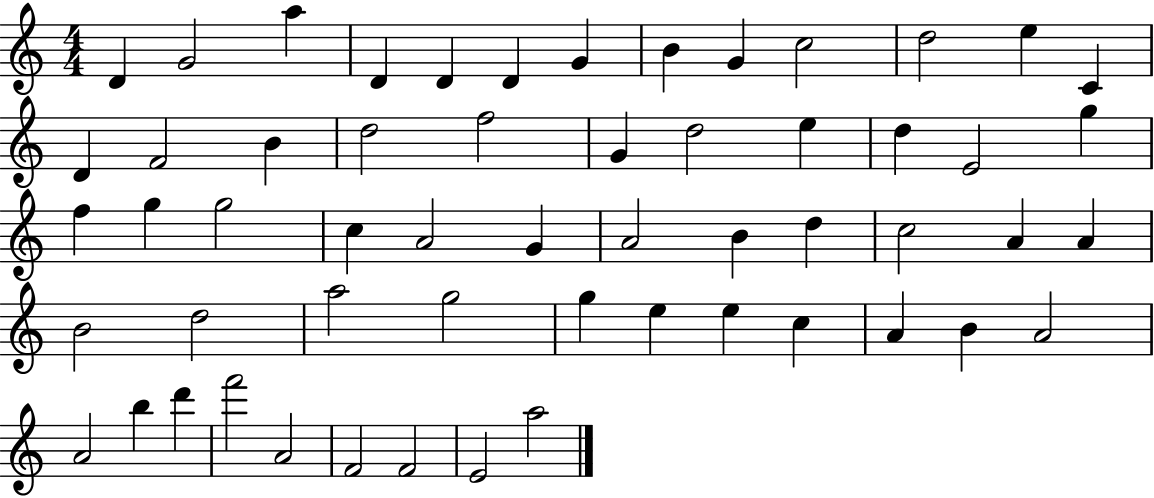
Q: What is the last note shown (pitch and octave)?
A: A5